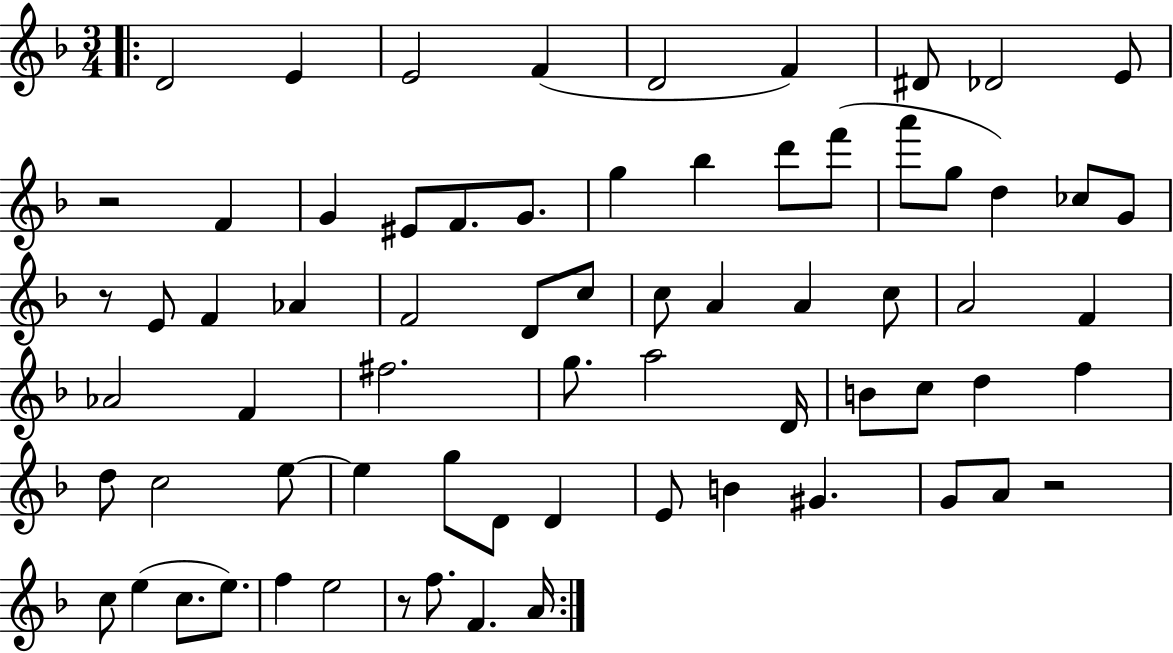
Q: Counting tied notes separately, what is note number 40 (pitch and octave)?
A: A5